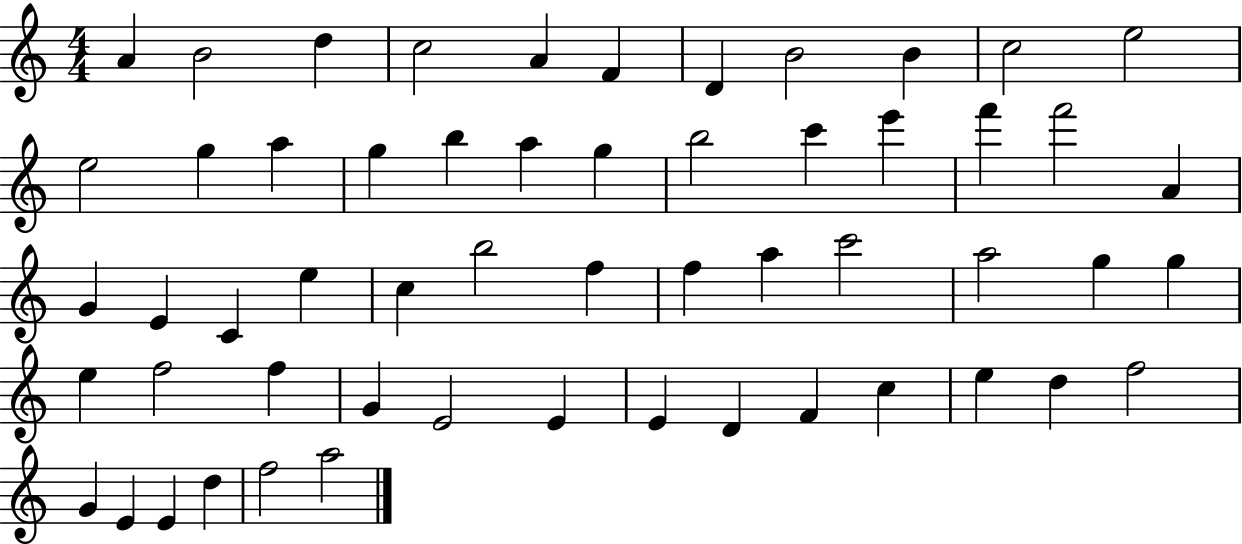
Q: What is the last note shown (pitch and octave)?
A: A5